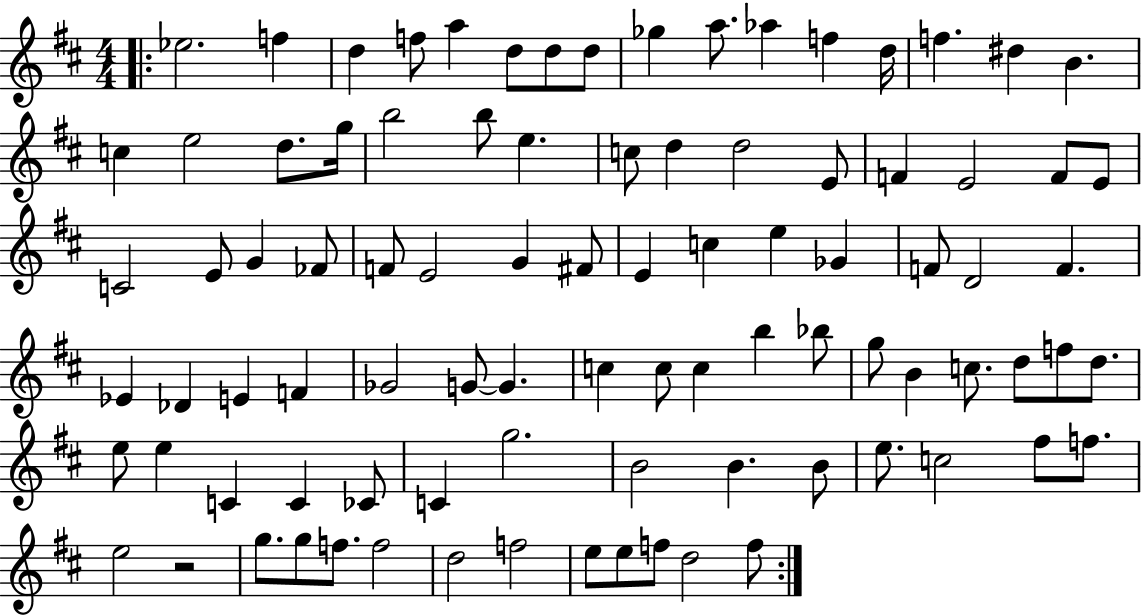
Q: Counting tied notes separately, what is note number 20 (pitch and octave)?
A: G5